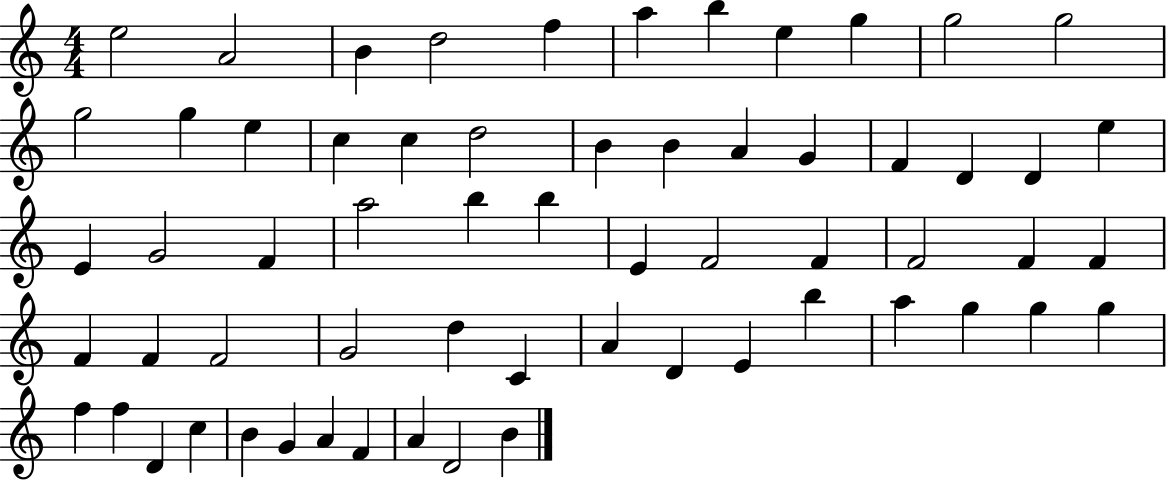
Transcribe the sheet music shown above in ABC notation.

X:1
T:
M:4/4
L:1/8
K:C
e4 A4 | B2 d4 f2 | a2 b2 e2 g2 | g4 g4 |
g4 g2 e2 | c2 c2 d4 | B2 B2 A2 G2 | F2 D2 D2 e2 |
E2 G4 F2 | a4 b2 b2 | E2 F4 F2 | F4 F2 F2 |
F2 F2 F4 | G4 d2 C2 | A2 D2 E2 b2 | a2 g2 g2 g2 |
f2 f2 D2 c2 | B2 G2 A2 F2 | A2 D4 B2 |]